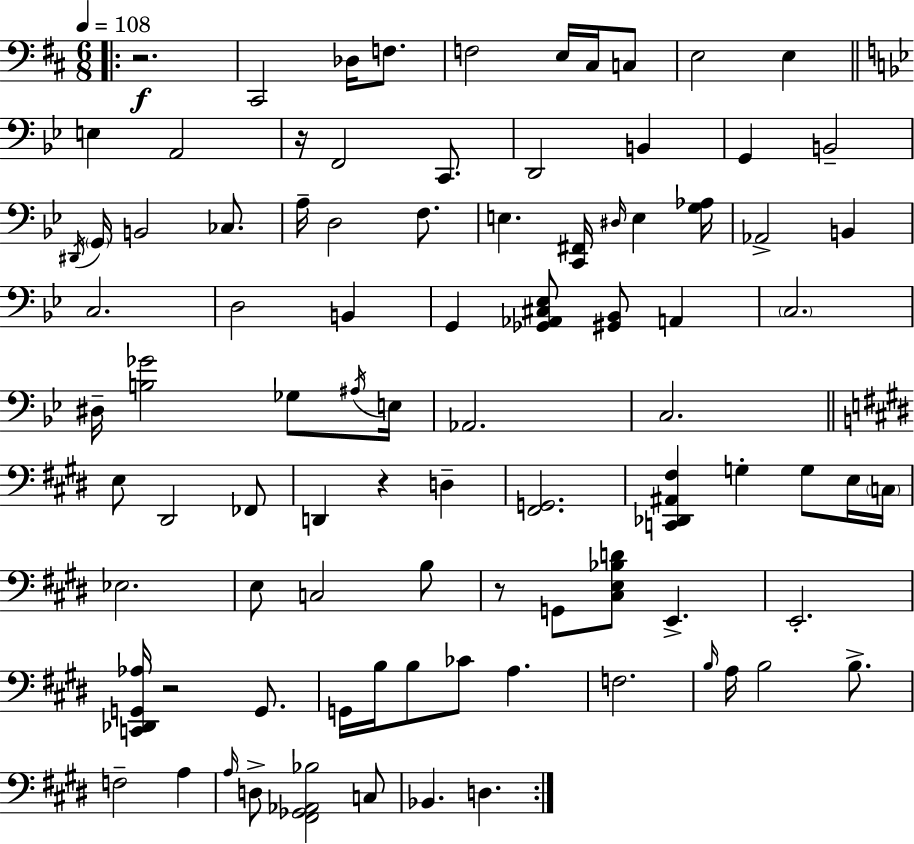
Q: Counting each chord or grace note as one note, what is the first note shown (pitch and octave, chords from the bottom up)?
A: C#2